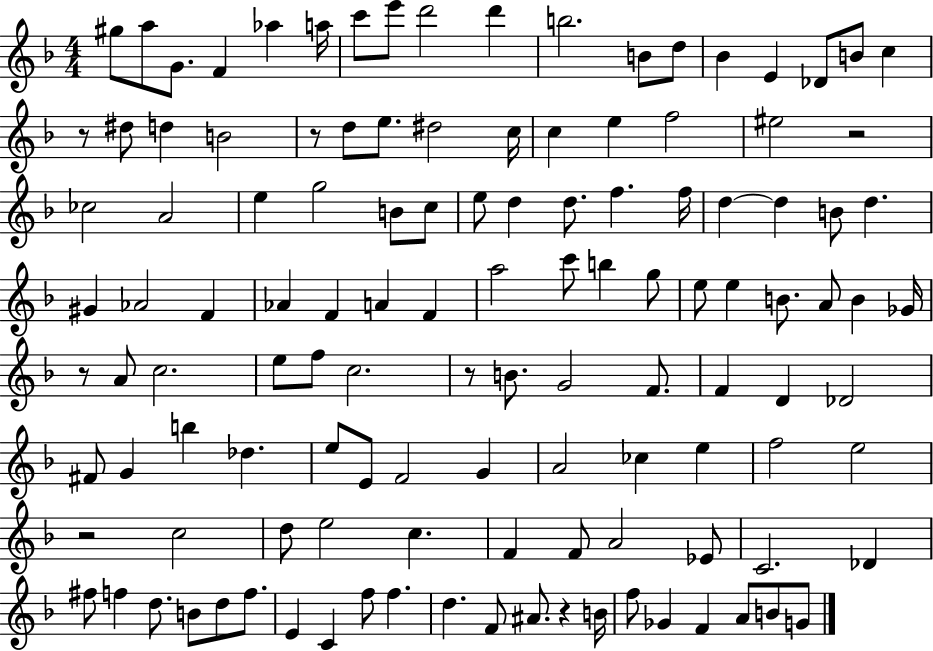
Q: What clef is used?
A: treble